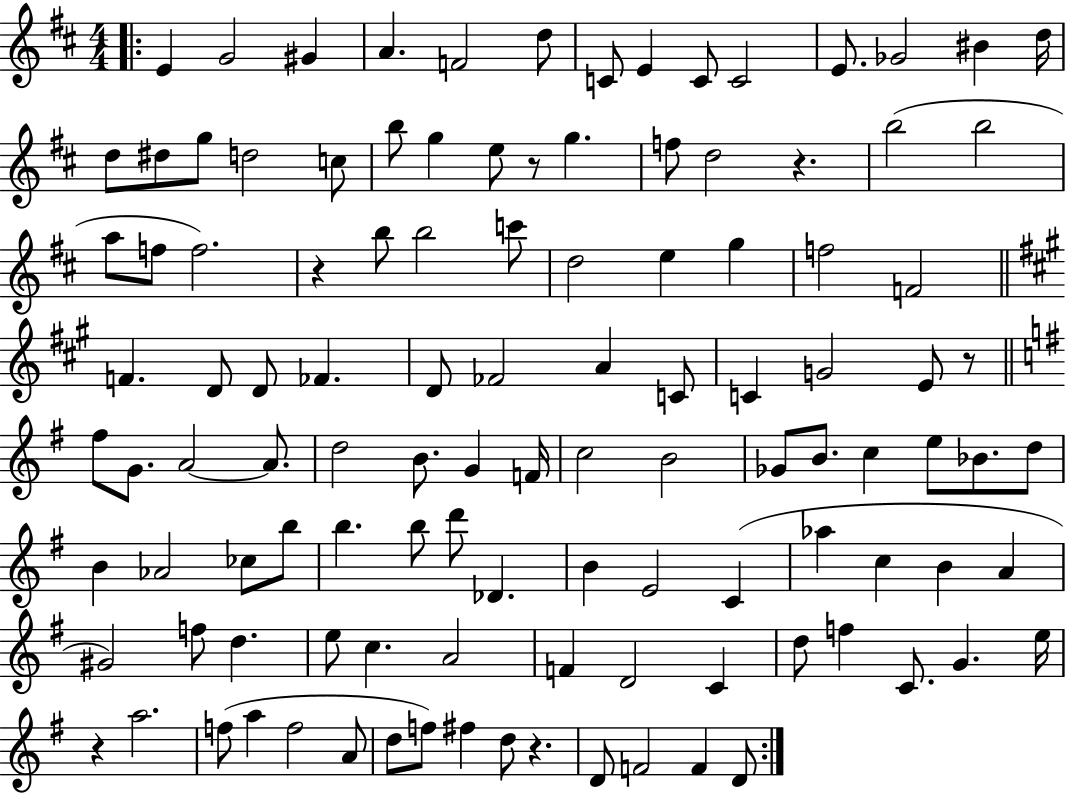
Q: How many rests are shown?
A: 6